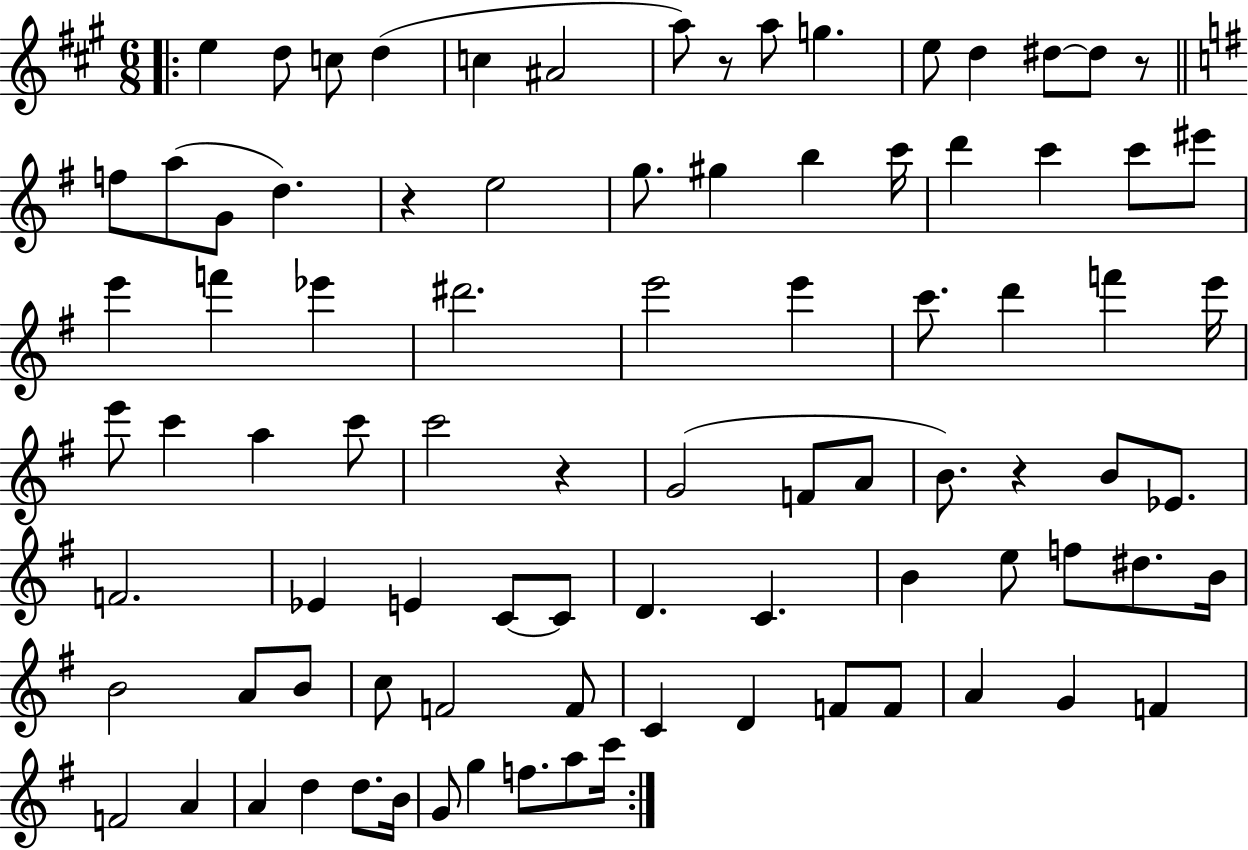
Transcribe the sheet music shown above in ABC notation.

X:1
T:
M:6/8
L:1/8
K:A
|: e2 d =c (d2 | =c2 ^A4 | a) z a =g3 | e d2 ^d- ^d z ||
K:G
=f (a G d3) | z2 e4 | g3/2 ^g2 b2 c'/2 | d'2 c'2 c' ^e' |
e'2 =f'2 _e'2 | ^d'6 | e'4 e'2 | c'3/2 d'2 =f'2 e'/2 |
e' c'2 a2 c' | c'4 z2 | (G4 =F A | B3/2) z2 B _E3/2 |
=F6 | _E2 =E2 C- C | D3 C3 | B2 e =f ^d3/2 B/2 |
B4 A B | c =F4 =F | C2 D2 =F =F | A2 G2 =F2 |
=F4 A2 | A2 d2 d3/2 B/2 | G g2 =f3/2 a c'/2 :|